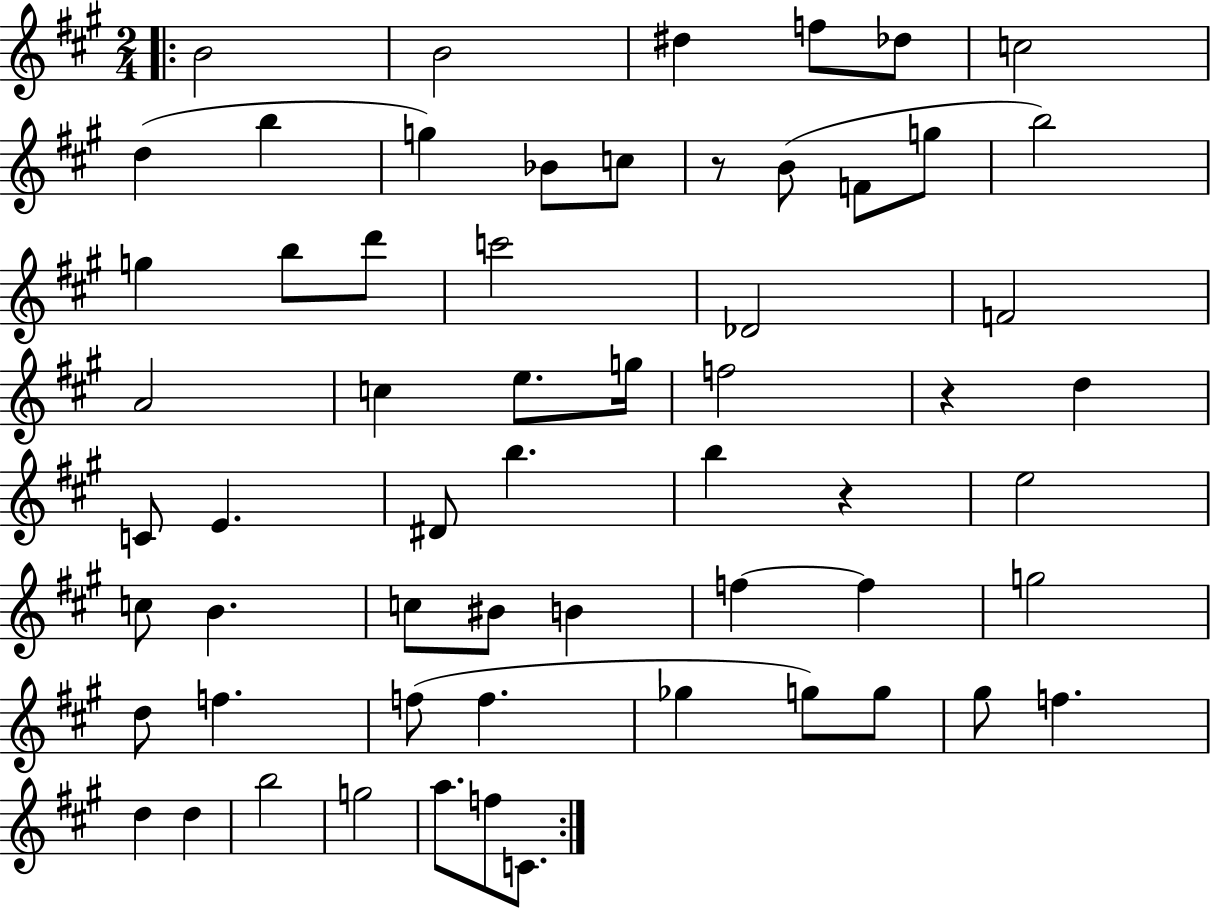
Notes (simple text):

B4/h B4/h D#5/q F5/e Db5/e C5/h D5/q B5/q G5/q Bb4/e C5/e R/e B4/e F4/e G5/e B5/h G5/q B5/e D6/e C6/h Db4/h F4/h A4/h C5/q E5/e. G5/s F5/h R/q D5/q C4/e E4/q. D#4/e B5/q. B5/q R/q E5/h C5/e B4/q. C5/e B#4/e B4/q F5/q F5/q G5/h D5/e F5/q. F5/e F5/q. Gb5/q G5/e G5/e G#5/e F5/q. D5/q D5/q B5/h G5/h A5/e. F5/e C4/e.